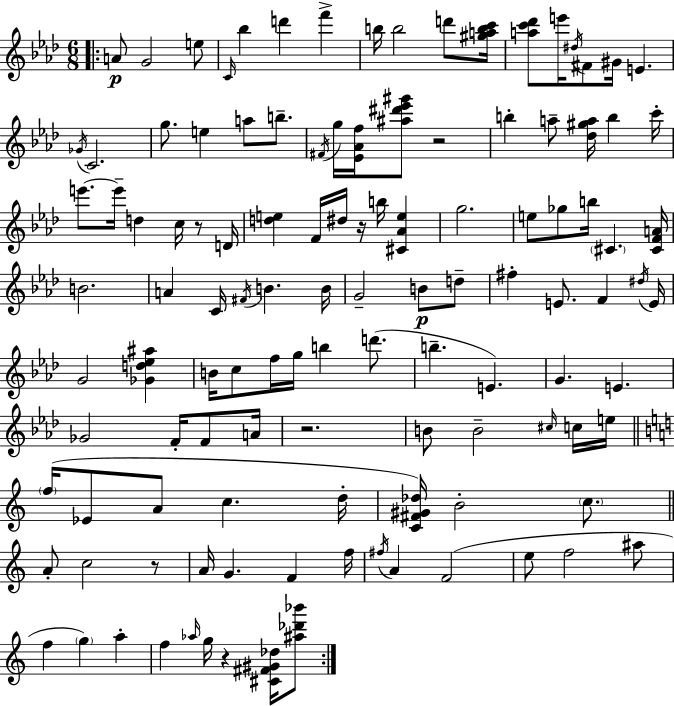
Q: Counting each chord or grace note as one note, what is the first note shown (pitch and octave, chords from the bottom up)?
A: A4